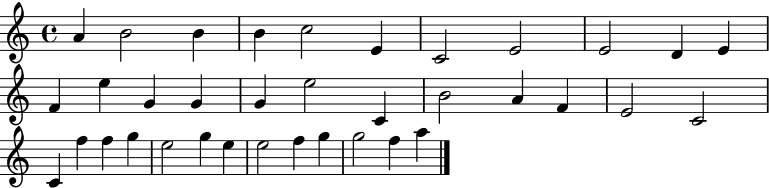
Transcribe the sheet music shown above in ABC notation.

X:1
T:
M:C
L:1/8
K:C
A2 B4 B2 | B2 c4 E2 | C4 E4 | E4 D2 E2 |
F2 e2 G2 G2 | G2 e4 C2 | B4 A2 F2 | E4 C4 |
C2 f2 f2 g2 | e4 g2 e2 | e4 f2 g2 | g4 f2 a2 |]